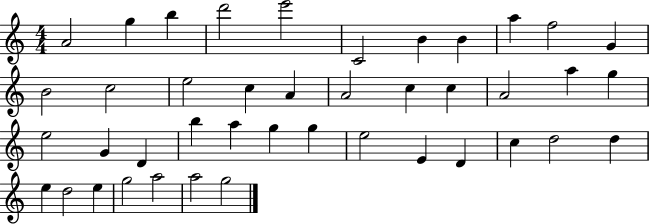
{
  \clef treble
  \numericTimeSignature
  \time 4/4
  \key c \major
  a'2 g''4 b''4 | d'''2 e'''2 | c'2 b'4 b'4 | a''4 f''2 g'4 | \break b'2 c''2 | e''2 c''4 a'4 | a'2 c''4 c''4 | a'2 a''4 g''4 | \break e''2 g'4 d'4 | b''4 a''4 g''4 g''4 | e''2 e'4 d'4 | c''4 d''2 d''4 | \break e''4 d''2 e''4 | g''2 a''2 | a''2 g''2 | \bar "|."
}